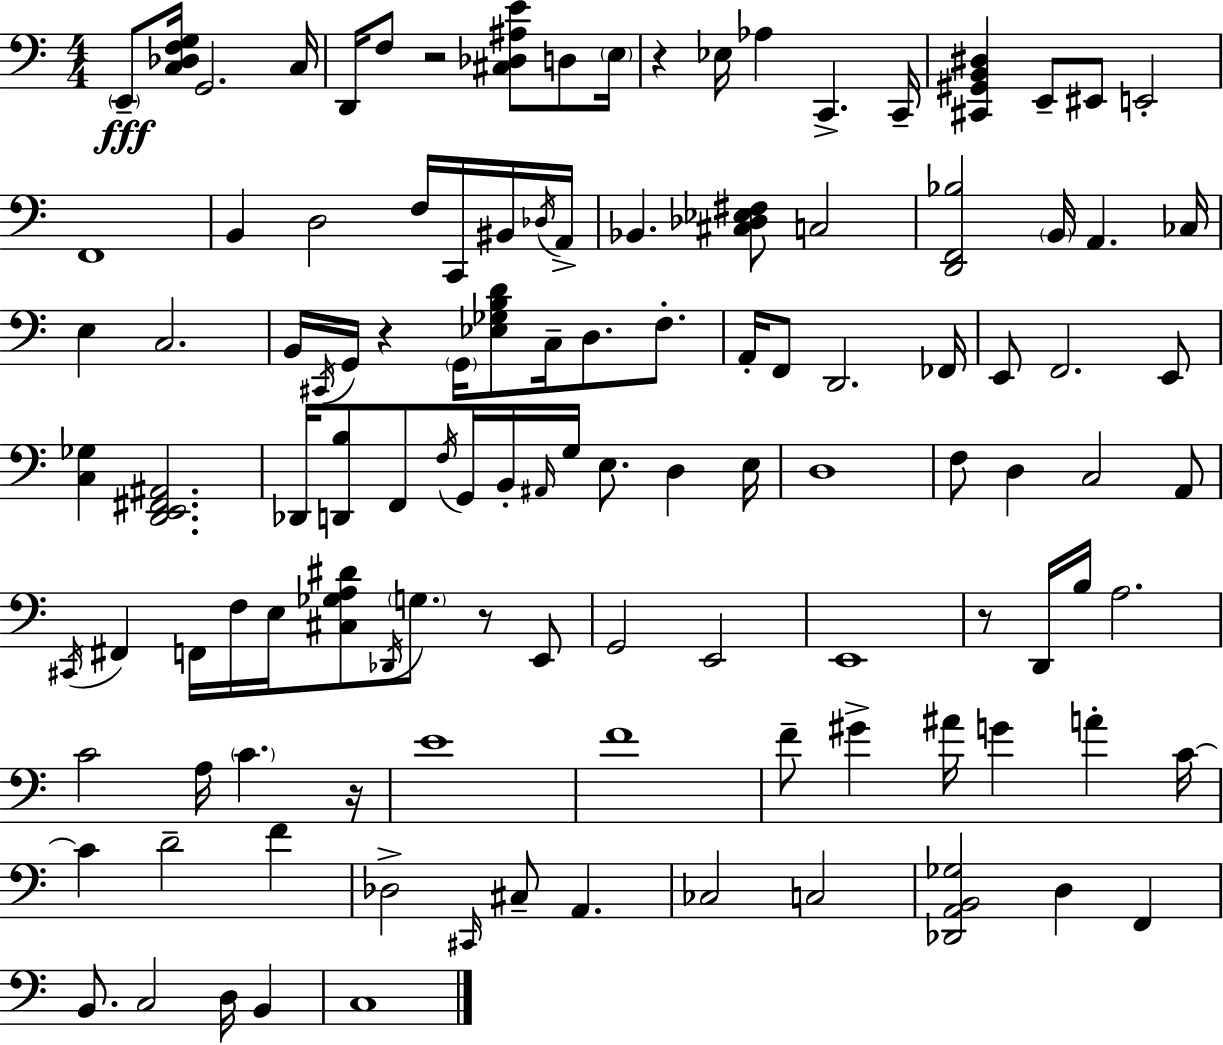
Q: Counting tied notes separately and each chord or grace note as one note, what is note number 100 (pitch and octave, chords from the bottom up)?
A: A2